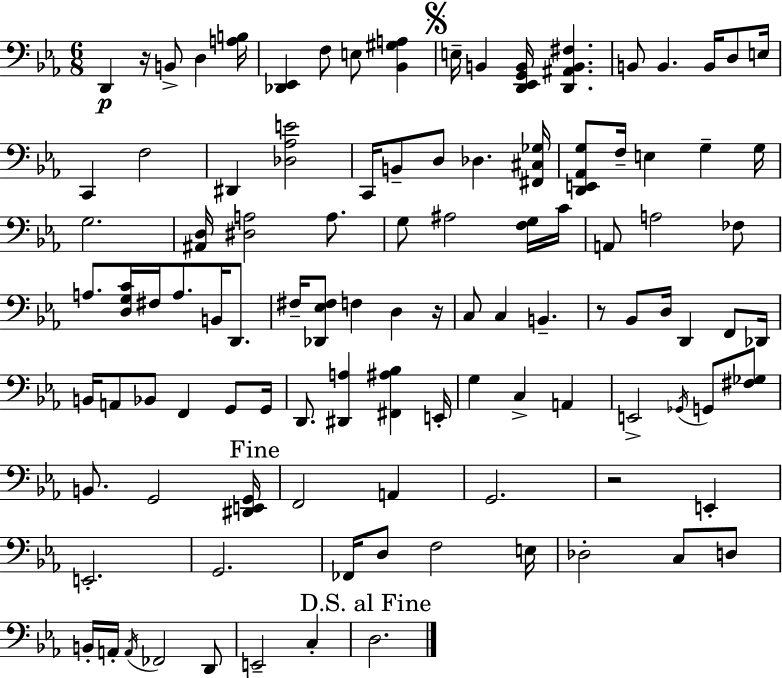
D2/q R/s B2/e D3/q [A3,B3]/s [Db2,Eb2]/q F3/e E3/e [Bb2,G#3,A3]/q E3/s B2/q [D2,Eb2,G2,B2]/s [D2,A#2,B2,F#3]/q. B2/e B2/q. B2/s D3/e E3/s C2/q F3/h D#2/q [Db3,Ab3,E4]/h C2/s B2/e D3/e Db3/q. [F#2,C#3,Gb3]/s [D2,E2,Ab2,G3]/e F3/s E3/q G3/q G3/s G3/h. [A#2,D3]/s [D#3,A3]/h A3/e. G3/e A#3/h [F3,G3]/s C4/s A2/e A3/h Fb3/e A3/e. [D3,G3,C4]/s F#3/s A3/e. B2/s D2/e. F#3/s [Db2,Eb3,F#3]/e F3/q D3/q R/s C3/e C3/q B2/q. R/e Bb2/e D3/s D2/q F2/e Db2/s B2/s A2/e Bb2/e F2/q G2/e G2/s D2/e. [D#2,A3]/q [F#2,A#3,Bb3]/q E2/s G3/q C3/q A2/q E2/h {Gb2/s} G2/e [F#3,Gb3]/e B2/e. G2/h [D#2,E2,G2]/s F2/h A2/q G2/h. R/h E2/q E2/h. G2/h. Fb2/s D3/e F3/h E3/s Db3/h C3/e D3/e B2/s A2/s {A2/s} Fb2/h D2/e E2/h C3/q D3/h.